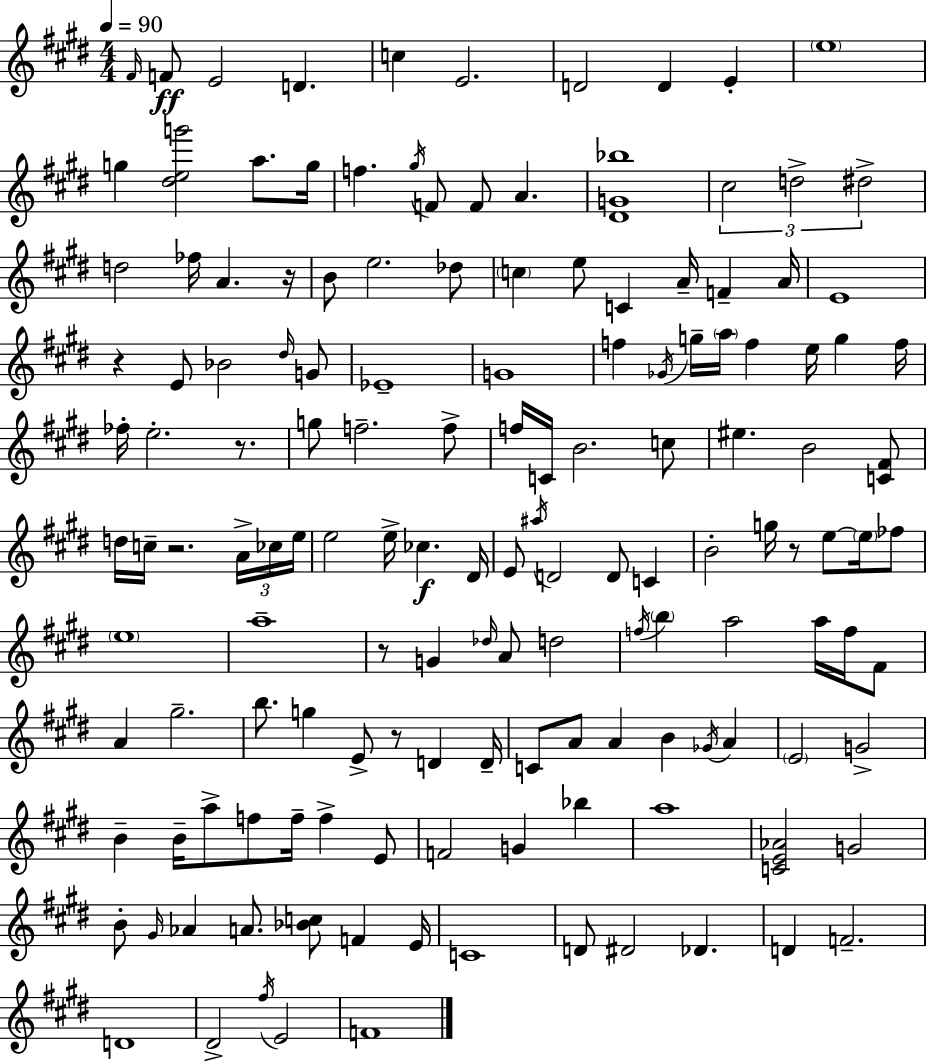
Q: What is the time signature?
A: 4/4